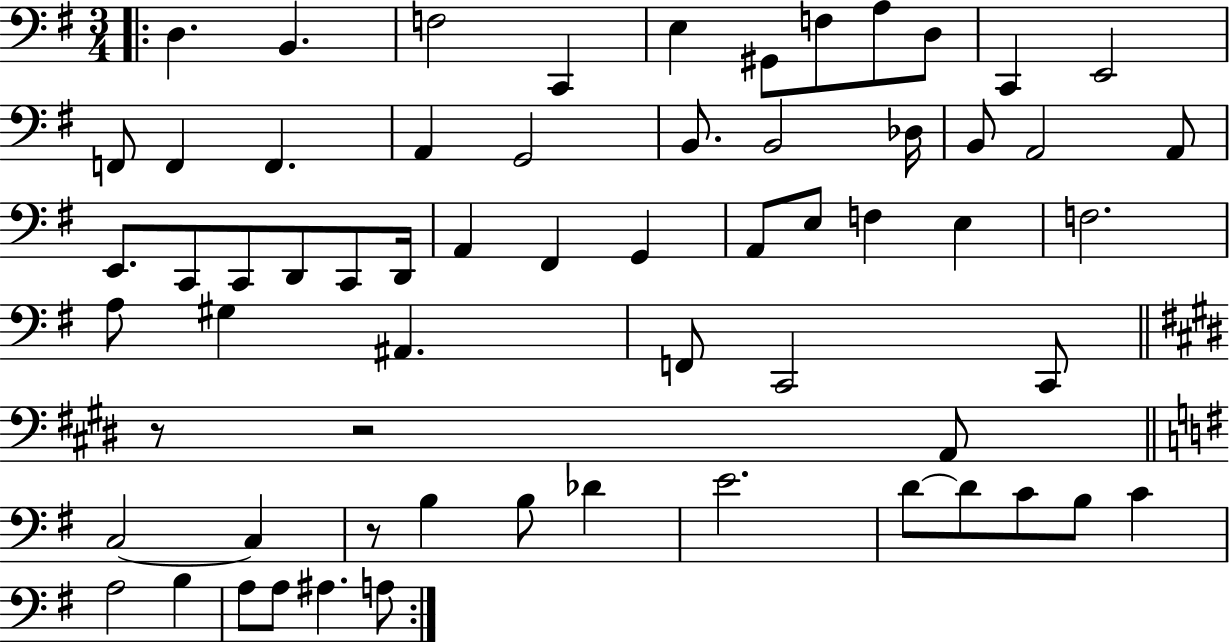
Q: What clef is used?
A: bass